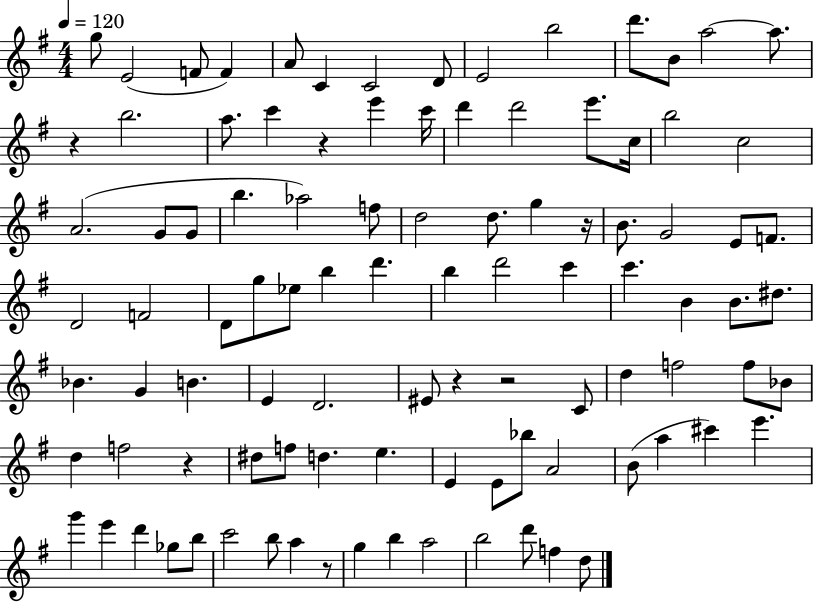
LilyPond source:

{
  \clef treble
  \numericTimeSignature
  \time 4/4
  \key g \major
  \tempo 4 = 120
  g''8 e'2( f'8 f'4) | a'8 c'4 c'2 d'8 | e'2 b''2 | d'''8. b'8 a''2~ a''8. | \break r4 b''2. | a''8. c'''4 r4 e'''4 c'''16 | d'''4 d'''2 e'''8. c''16 | b''2 c''2 | \break a'2.( g'8 g'8 | b''4. aes''2) f''8 | d''2 d''8. g''4 r16 | b'8. g'2 e'8 f'8. | \break d'2 f'2 | d'8 g''8 ees''8 b''4 d'''4. | b''4 d'''2 c'''4 | c'''4. b'4 b'8. dis''8. | \break bes'4. g'4 b'4. | e'4 d'2. | eis'8 r4 r2 c'8 | d''4 f''2 f''8 bes'8 | \break d''4 f''2 r4 | dis''8 f''8 d''4. e''4. | e'4 e'8 bes''8 a'2 | b'8( a''4 cis'''4) e'''4. | \break g'''4 e'''4 d'''4 ges''8 b''8 | c'''2 b''8 a''4 r8 | g''4 b''4 a''2 | b''2 d'''8 f''4 d''8 | \break \bar "|."
}